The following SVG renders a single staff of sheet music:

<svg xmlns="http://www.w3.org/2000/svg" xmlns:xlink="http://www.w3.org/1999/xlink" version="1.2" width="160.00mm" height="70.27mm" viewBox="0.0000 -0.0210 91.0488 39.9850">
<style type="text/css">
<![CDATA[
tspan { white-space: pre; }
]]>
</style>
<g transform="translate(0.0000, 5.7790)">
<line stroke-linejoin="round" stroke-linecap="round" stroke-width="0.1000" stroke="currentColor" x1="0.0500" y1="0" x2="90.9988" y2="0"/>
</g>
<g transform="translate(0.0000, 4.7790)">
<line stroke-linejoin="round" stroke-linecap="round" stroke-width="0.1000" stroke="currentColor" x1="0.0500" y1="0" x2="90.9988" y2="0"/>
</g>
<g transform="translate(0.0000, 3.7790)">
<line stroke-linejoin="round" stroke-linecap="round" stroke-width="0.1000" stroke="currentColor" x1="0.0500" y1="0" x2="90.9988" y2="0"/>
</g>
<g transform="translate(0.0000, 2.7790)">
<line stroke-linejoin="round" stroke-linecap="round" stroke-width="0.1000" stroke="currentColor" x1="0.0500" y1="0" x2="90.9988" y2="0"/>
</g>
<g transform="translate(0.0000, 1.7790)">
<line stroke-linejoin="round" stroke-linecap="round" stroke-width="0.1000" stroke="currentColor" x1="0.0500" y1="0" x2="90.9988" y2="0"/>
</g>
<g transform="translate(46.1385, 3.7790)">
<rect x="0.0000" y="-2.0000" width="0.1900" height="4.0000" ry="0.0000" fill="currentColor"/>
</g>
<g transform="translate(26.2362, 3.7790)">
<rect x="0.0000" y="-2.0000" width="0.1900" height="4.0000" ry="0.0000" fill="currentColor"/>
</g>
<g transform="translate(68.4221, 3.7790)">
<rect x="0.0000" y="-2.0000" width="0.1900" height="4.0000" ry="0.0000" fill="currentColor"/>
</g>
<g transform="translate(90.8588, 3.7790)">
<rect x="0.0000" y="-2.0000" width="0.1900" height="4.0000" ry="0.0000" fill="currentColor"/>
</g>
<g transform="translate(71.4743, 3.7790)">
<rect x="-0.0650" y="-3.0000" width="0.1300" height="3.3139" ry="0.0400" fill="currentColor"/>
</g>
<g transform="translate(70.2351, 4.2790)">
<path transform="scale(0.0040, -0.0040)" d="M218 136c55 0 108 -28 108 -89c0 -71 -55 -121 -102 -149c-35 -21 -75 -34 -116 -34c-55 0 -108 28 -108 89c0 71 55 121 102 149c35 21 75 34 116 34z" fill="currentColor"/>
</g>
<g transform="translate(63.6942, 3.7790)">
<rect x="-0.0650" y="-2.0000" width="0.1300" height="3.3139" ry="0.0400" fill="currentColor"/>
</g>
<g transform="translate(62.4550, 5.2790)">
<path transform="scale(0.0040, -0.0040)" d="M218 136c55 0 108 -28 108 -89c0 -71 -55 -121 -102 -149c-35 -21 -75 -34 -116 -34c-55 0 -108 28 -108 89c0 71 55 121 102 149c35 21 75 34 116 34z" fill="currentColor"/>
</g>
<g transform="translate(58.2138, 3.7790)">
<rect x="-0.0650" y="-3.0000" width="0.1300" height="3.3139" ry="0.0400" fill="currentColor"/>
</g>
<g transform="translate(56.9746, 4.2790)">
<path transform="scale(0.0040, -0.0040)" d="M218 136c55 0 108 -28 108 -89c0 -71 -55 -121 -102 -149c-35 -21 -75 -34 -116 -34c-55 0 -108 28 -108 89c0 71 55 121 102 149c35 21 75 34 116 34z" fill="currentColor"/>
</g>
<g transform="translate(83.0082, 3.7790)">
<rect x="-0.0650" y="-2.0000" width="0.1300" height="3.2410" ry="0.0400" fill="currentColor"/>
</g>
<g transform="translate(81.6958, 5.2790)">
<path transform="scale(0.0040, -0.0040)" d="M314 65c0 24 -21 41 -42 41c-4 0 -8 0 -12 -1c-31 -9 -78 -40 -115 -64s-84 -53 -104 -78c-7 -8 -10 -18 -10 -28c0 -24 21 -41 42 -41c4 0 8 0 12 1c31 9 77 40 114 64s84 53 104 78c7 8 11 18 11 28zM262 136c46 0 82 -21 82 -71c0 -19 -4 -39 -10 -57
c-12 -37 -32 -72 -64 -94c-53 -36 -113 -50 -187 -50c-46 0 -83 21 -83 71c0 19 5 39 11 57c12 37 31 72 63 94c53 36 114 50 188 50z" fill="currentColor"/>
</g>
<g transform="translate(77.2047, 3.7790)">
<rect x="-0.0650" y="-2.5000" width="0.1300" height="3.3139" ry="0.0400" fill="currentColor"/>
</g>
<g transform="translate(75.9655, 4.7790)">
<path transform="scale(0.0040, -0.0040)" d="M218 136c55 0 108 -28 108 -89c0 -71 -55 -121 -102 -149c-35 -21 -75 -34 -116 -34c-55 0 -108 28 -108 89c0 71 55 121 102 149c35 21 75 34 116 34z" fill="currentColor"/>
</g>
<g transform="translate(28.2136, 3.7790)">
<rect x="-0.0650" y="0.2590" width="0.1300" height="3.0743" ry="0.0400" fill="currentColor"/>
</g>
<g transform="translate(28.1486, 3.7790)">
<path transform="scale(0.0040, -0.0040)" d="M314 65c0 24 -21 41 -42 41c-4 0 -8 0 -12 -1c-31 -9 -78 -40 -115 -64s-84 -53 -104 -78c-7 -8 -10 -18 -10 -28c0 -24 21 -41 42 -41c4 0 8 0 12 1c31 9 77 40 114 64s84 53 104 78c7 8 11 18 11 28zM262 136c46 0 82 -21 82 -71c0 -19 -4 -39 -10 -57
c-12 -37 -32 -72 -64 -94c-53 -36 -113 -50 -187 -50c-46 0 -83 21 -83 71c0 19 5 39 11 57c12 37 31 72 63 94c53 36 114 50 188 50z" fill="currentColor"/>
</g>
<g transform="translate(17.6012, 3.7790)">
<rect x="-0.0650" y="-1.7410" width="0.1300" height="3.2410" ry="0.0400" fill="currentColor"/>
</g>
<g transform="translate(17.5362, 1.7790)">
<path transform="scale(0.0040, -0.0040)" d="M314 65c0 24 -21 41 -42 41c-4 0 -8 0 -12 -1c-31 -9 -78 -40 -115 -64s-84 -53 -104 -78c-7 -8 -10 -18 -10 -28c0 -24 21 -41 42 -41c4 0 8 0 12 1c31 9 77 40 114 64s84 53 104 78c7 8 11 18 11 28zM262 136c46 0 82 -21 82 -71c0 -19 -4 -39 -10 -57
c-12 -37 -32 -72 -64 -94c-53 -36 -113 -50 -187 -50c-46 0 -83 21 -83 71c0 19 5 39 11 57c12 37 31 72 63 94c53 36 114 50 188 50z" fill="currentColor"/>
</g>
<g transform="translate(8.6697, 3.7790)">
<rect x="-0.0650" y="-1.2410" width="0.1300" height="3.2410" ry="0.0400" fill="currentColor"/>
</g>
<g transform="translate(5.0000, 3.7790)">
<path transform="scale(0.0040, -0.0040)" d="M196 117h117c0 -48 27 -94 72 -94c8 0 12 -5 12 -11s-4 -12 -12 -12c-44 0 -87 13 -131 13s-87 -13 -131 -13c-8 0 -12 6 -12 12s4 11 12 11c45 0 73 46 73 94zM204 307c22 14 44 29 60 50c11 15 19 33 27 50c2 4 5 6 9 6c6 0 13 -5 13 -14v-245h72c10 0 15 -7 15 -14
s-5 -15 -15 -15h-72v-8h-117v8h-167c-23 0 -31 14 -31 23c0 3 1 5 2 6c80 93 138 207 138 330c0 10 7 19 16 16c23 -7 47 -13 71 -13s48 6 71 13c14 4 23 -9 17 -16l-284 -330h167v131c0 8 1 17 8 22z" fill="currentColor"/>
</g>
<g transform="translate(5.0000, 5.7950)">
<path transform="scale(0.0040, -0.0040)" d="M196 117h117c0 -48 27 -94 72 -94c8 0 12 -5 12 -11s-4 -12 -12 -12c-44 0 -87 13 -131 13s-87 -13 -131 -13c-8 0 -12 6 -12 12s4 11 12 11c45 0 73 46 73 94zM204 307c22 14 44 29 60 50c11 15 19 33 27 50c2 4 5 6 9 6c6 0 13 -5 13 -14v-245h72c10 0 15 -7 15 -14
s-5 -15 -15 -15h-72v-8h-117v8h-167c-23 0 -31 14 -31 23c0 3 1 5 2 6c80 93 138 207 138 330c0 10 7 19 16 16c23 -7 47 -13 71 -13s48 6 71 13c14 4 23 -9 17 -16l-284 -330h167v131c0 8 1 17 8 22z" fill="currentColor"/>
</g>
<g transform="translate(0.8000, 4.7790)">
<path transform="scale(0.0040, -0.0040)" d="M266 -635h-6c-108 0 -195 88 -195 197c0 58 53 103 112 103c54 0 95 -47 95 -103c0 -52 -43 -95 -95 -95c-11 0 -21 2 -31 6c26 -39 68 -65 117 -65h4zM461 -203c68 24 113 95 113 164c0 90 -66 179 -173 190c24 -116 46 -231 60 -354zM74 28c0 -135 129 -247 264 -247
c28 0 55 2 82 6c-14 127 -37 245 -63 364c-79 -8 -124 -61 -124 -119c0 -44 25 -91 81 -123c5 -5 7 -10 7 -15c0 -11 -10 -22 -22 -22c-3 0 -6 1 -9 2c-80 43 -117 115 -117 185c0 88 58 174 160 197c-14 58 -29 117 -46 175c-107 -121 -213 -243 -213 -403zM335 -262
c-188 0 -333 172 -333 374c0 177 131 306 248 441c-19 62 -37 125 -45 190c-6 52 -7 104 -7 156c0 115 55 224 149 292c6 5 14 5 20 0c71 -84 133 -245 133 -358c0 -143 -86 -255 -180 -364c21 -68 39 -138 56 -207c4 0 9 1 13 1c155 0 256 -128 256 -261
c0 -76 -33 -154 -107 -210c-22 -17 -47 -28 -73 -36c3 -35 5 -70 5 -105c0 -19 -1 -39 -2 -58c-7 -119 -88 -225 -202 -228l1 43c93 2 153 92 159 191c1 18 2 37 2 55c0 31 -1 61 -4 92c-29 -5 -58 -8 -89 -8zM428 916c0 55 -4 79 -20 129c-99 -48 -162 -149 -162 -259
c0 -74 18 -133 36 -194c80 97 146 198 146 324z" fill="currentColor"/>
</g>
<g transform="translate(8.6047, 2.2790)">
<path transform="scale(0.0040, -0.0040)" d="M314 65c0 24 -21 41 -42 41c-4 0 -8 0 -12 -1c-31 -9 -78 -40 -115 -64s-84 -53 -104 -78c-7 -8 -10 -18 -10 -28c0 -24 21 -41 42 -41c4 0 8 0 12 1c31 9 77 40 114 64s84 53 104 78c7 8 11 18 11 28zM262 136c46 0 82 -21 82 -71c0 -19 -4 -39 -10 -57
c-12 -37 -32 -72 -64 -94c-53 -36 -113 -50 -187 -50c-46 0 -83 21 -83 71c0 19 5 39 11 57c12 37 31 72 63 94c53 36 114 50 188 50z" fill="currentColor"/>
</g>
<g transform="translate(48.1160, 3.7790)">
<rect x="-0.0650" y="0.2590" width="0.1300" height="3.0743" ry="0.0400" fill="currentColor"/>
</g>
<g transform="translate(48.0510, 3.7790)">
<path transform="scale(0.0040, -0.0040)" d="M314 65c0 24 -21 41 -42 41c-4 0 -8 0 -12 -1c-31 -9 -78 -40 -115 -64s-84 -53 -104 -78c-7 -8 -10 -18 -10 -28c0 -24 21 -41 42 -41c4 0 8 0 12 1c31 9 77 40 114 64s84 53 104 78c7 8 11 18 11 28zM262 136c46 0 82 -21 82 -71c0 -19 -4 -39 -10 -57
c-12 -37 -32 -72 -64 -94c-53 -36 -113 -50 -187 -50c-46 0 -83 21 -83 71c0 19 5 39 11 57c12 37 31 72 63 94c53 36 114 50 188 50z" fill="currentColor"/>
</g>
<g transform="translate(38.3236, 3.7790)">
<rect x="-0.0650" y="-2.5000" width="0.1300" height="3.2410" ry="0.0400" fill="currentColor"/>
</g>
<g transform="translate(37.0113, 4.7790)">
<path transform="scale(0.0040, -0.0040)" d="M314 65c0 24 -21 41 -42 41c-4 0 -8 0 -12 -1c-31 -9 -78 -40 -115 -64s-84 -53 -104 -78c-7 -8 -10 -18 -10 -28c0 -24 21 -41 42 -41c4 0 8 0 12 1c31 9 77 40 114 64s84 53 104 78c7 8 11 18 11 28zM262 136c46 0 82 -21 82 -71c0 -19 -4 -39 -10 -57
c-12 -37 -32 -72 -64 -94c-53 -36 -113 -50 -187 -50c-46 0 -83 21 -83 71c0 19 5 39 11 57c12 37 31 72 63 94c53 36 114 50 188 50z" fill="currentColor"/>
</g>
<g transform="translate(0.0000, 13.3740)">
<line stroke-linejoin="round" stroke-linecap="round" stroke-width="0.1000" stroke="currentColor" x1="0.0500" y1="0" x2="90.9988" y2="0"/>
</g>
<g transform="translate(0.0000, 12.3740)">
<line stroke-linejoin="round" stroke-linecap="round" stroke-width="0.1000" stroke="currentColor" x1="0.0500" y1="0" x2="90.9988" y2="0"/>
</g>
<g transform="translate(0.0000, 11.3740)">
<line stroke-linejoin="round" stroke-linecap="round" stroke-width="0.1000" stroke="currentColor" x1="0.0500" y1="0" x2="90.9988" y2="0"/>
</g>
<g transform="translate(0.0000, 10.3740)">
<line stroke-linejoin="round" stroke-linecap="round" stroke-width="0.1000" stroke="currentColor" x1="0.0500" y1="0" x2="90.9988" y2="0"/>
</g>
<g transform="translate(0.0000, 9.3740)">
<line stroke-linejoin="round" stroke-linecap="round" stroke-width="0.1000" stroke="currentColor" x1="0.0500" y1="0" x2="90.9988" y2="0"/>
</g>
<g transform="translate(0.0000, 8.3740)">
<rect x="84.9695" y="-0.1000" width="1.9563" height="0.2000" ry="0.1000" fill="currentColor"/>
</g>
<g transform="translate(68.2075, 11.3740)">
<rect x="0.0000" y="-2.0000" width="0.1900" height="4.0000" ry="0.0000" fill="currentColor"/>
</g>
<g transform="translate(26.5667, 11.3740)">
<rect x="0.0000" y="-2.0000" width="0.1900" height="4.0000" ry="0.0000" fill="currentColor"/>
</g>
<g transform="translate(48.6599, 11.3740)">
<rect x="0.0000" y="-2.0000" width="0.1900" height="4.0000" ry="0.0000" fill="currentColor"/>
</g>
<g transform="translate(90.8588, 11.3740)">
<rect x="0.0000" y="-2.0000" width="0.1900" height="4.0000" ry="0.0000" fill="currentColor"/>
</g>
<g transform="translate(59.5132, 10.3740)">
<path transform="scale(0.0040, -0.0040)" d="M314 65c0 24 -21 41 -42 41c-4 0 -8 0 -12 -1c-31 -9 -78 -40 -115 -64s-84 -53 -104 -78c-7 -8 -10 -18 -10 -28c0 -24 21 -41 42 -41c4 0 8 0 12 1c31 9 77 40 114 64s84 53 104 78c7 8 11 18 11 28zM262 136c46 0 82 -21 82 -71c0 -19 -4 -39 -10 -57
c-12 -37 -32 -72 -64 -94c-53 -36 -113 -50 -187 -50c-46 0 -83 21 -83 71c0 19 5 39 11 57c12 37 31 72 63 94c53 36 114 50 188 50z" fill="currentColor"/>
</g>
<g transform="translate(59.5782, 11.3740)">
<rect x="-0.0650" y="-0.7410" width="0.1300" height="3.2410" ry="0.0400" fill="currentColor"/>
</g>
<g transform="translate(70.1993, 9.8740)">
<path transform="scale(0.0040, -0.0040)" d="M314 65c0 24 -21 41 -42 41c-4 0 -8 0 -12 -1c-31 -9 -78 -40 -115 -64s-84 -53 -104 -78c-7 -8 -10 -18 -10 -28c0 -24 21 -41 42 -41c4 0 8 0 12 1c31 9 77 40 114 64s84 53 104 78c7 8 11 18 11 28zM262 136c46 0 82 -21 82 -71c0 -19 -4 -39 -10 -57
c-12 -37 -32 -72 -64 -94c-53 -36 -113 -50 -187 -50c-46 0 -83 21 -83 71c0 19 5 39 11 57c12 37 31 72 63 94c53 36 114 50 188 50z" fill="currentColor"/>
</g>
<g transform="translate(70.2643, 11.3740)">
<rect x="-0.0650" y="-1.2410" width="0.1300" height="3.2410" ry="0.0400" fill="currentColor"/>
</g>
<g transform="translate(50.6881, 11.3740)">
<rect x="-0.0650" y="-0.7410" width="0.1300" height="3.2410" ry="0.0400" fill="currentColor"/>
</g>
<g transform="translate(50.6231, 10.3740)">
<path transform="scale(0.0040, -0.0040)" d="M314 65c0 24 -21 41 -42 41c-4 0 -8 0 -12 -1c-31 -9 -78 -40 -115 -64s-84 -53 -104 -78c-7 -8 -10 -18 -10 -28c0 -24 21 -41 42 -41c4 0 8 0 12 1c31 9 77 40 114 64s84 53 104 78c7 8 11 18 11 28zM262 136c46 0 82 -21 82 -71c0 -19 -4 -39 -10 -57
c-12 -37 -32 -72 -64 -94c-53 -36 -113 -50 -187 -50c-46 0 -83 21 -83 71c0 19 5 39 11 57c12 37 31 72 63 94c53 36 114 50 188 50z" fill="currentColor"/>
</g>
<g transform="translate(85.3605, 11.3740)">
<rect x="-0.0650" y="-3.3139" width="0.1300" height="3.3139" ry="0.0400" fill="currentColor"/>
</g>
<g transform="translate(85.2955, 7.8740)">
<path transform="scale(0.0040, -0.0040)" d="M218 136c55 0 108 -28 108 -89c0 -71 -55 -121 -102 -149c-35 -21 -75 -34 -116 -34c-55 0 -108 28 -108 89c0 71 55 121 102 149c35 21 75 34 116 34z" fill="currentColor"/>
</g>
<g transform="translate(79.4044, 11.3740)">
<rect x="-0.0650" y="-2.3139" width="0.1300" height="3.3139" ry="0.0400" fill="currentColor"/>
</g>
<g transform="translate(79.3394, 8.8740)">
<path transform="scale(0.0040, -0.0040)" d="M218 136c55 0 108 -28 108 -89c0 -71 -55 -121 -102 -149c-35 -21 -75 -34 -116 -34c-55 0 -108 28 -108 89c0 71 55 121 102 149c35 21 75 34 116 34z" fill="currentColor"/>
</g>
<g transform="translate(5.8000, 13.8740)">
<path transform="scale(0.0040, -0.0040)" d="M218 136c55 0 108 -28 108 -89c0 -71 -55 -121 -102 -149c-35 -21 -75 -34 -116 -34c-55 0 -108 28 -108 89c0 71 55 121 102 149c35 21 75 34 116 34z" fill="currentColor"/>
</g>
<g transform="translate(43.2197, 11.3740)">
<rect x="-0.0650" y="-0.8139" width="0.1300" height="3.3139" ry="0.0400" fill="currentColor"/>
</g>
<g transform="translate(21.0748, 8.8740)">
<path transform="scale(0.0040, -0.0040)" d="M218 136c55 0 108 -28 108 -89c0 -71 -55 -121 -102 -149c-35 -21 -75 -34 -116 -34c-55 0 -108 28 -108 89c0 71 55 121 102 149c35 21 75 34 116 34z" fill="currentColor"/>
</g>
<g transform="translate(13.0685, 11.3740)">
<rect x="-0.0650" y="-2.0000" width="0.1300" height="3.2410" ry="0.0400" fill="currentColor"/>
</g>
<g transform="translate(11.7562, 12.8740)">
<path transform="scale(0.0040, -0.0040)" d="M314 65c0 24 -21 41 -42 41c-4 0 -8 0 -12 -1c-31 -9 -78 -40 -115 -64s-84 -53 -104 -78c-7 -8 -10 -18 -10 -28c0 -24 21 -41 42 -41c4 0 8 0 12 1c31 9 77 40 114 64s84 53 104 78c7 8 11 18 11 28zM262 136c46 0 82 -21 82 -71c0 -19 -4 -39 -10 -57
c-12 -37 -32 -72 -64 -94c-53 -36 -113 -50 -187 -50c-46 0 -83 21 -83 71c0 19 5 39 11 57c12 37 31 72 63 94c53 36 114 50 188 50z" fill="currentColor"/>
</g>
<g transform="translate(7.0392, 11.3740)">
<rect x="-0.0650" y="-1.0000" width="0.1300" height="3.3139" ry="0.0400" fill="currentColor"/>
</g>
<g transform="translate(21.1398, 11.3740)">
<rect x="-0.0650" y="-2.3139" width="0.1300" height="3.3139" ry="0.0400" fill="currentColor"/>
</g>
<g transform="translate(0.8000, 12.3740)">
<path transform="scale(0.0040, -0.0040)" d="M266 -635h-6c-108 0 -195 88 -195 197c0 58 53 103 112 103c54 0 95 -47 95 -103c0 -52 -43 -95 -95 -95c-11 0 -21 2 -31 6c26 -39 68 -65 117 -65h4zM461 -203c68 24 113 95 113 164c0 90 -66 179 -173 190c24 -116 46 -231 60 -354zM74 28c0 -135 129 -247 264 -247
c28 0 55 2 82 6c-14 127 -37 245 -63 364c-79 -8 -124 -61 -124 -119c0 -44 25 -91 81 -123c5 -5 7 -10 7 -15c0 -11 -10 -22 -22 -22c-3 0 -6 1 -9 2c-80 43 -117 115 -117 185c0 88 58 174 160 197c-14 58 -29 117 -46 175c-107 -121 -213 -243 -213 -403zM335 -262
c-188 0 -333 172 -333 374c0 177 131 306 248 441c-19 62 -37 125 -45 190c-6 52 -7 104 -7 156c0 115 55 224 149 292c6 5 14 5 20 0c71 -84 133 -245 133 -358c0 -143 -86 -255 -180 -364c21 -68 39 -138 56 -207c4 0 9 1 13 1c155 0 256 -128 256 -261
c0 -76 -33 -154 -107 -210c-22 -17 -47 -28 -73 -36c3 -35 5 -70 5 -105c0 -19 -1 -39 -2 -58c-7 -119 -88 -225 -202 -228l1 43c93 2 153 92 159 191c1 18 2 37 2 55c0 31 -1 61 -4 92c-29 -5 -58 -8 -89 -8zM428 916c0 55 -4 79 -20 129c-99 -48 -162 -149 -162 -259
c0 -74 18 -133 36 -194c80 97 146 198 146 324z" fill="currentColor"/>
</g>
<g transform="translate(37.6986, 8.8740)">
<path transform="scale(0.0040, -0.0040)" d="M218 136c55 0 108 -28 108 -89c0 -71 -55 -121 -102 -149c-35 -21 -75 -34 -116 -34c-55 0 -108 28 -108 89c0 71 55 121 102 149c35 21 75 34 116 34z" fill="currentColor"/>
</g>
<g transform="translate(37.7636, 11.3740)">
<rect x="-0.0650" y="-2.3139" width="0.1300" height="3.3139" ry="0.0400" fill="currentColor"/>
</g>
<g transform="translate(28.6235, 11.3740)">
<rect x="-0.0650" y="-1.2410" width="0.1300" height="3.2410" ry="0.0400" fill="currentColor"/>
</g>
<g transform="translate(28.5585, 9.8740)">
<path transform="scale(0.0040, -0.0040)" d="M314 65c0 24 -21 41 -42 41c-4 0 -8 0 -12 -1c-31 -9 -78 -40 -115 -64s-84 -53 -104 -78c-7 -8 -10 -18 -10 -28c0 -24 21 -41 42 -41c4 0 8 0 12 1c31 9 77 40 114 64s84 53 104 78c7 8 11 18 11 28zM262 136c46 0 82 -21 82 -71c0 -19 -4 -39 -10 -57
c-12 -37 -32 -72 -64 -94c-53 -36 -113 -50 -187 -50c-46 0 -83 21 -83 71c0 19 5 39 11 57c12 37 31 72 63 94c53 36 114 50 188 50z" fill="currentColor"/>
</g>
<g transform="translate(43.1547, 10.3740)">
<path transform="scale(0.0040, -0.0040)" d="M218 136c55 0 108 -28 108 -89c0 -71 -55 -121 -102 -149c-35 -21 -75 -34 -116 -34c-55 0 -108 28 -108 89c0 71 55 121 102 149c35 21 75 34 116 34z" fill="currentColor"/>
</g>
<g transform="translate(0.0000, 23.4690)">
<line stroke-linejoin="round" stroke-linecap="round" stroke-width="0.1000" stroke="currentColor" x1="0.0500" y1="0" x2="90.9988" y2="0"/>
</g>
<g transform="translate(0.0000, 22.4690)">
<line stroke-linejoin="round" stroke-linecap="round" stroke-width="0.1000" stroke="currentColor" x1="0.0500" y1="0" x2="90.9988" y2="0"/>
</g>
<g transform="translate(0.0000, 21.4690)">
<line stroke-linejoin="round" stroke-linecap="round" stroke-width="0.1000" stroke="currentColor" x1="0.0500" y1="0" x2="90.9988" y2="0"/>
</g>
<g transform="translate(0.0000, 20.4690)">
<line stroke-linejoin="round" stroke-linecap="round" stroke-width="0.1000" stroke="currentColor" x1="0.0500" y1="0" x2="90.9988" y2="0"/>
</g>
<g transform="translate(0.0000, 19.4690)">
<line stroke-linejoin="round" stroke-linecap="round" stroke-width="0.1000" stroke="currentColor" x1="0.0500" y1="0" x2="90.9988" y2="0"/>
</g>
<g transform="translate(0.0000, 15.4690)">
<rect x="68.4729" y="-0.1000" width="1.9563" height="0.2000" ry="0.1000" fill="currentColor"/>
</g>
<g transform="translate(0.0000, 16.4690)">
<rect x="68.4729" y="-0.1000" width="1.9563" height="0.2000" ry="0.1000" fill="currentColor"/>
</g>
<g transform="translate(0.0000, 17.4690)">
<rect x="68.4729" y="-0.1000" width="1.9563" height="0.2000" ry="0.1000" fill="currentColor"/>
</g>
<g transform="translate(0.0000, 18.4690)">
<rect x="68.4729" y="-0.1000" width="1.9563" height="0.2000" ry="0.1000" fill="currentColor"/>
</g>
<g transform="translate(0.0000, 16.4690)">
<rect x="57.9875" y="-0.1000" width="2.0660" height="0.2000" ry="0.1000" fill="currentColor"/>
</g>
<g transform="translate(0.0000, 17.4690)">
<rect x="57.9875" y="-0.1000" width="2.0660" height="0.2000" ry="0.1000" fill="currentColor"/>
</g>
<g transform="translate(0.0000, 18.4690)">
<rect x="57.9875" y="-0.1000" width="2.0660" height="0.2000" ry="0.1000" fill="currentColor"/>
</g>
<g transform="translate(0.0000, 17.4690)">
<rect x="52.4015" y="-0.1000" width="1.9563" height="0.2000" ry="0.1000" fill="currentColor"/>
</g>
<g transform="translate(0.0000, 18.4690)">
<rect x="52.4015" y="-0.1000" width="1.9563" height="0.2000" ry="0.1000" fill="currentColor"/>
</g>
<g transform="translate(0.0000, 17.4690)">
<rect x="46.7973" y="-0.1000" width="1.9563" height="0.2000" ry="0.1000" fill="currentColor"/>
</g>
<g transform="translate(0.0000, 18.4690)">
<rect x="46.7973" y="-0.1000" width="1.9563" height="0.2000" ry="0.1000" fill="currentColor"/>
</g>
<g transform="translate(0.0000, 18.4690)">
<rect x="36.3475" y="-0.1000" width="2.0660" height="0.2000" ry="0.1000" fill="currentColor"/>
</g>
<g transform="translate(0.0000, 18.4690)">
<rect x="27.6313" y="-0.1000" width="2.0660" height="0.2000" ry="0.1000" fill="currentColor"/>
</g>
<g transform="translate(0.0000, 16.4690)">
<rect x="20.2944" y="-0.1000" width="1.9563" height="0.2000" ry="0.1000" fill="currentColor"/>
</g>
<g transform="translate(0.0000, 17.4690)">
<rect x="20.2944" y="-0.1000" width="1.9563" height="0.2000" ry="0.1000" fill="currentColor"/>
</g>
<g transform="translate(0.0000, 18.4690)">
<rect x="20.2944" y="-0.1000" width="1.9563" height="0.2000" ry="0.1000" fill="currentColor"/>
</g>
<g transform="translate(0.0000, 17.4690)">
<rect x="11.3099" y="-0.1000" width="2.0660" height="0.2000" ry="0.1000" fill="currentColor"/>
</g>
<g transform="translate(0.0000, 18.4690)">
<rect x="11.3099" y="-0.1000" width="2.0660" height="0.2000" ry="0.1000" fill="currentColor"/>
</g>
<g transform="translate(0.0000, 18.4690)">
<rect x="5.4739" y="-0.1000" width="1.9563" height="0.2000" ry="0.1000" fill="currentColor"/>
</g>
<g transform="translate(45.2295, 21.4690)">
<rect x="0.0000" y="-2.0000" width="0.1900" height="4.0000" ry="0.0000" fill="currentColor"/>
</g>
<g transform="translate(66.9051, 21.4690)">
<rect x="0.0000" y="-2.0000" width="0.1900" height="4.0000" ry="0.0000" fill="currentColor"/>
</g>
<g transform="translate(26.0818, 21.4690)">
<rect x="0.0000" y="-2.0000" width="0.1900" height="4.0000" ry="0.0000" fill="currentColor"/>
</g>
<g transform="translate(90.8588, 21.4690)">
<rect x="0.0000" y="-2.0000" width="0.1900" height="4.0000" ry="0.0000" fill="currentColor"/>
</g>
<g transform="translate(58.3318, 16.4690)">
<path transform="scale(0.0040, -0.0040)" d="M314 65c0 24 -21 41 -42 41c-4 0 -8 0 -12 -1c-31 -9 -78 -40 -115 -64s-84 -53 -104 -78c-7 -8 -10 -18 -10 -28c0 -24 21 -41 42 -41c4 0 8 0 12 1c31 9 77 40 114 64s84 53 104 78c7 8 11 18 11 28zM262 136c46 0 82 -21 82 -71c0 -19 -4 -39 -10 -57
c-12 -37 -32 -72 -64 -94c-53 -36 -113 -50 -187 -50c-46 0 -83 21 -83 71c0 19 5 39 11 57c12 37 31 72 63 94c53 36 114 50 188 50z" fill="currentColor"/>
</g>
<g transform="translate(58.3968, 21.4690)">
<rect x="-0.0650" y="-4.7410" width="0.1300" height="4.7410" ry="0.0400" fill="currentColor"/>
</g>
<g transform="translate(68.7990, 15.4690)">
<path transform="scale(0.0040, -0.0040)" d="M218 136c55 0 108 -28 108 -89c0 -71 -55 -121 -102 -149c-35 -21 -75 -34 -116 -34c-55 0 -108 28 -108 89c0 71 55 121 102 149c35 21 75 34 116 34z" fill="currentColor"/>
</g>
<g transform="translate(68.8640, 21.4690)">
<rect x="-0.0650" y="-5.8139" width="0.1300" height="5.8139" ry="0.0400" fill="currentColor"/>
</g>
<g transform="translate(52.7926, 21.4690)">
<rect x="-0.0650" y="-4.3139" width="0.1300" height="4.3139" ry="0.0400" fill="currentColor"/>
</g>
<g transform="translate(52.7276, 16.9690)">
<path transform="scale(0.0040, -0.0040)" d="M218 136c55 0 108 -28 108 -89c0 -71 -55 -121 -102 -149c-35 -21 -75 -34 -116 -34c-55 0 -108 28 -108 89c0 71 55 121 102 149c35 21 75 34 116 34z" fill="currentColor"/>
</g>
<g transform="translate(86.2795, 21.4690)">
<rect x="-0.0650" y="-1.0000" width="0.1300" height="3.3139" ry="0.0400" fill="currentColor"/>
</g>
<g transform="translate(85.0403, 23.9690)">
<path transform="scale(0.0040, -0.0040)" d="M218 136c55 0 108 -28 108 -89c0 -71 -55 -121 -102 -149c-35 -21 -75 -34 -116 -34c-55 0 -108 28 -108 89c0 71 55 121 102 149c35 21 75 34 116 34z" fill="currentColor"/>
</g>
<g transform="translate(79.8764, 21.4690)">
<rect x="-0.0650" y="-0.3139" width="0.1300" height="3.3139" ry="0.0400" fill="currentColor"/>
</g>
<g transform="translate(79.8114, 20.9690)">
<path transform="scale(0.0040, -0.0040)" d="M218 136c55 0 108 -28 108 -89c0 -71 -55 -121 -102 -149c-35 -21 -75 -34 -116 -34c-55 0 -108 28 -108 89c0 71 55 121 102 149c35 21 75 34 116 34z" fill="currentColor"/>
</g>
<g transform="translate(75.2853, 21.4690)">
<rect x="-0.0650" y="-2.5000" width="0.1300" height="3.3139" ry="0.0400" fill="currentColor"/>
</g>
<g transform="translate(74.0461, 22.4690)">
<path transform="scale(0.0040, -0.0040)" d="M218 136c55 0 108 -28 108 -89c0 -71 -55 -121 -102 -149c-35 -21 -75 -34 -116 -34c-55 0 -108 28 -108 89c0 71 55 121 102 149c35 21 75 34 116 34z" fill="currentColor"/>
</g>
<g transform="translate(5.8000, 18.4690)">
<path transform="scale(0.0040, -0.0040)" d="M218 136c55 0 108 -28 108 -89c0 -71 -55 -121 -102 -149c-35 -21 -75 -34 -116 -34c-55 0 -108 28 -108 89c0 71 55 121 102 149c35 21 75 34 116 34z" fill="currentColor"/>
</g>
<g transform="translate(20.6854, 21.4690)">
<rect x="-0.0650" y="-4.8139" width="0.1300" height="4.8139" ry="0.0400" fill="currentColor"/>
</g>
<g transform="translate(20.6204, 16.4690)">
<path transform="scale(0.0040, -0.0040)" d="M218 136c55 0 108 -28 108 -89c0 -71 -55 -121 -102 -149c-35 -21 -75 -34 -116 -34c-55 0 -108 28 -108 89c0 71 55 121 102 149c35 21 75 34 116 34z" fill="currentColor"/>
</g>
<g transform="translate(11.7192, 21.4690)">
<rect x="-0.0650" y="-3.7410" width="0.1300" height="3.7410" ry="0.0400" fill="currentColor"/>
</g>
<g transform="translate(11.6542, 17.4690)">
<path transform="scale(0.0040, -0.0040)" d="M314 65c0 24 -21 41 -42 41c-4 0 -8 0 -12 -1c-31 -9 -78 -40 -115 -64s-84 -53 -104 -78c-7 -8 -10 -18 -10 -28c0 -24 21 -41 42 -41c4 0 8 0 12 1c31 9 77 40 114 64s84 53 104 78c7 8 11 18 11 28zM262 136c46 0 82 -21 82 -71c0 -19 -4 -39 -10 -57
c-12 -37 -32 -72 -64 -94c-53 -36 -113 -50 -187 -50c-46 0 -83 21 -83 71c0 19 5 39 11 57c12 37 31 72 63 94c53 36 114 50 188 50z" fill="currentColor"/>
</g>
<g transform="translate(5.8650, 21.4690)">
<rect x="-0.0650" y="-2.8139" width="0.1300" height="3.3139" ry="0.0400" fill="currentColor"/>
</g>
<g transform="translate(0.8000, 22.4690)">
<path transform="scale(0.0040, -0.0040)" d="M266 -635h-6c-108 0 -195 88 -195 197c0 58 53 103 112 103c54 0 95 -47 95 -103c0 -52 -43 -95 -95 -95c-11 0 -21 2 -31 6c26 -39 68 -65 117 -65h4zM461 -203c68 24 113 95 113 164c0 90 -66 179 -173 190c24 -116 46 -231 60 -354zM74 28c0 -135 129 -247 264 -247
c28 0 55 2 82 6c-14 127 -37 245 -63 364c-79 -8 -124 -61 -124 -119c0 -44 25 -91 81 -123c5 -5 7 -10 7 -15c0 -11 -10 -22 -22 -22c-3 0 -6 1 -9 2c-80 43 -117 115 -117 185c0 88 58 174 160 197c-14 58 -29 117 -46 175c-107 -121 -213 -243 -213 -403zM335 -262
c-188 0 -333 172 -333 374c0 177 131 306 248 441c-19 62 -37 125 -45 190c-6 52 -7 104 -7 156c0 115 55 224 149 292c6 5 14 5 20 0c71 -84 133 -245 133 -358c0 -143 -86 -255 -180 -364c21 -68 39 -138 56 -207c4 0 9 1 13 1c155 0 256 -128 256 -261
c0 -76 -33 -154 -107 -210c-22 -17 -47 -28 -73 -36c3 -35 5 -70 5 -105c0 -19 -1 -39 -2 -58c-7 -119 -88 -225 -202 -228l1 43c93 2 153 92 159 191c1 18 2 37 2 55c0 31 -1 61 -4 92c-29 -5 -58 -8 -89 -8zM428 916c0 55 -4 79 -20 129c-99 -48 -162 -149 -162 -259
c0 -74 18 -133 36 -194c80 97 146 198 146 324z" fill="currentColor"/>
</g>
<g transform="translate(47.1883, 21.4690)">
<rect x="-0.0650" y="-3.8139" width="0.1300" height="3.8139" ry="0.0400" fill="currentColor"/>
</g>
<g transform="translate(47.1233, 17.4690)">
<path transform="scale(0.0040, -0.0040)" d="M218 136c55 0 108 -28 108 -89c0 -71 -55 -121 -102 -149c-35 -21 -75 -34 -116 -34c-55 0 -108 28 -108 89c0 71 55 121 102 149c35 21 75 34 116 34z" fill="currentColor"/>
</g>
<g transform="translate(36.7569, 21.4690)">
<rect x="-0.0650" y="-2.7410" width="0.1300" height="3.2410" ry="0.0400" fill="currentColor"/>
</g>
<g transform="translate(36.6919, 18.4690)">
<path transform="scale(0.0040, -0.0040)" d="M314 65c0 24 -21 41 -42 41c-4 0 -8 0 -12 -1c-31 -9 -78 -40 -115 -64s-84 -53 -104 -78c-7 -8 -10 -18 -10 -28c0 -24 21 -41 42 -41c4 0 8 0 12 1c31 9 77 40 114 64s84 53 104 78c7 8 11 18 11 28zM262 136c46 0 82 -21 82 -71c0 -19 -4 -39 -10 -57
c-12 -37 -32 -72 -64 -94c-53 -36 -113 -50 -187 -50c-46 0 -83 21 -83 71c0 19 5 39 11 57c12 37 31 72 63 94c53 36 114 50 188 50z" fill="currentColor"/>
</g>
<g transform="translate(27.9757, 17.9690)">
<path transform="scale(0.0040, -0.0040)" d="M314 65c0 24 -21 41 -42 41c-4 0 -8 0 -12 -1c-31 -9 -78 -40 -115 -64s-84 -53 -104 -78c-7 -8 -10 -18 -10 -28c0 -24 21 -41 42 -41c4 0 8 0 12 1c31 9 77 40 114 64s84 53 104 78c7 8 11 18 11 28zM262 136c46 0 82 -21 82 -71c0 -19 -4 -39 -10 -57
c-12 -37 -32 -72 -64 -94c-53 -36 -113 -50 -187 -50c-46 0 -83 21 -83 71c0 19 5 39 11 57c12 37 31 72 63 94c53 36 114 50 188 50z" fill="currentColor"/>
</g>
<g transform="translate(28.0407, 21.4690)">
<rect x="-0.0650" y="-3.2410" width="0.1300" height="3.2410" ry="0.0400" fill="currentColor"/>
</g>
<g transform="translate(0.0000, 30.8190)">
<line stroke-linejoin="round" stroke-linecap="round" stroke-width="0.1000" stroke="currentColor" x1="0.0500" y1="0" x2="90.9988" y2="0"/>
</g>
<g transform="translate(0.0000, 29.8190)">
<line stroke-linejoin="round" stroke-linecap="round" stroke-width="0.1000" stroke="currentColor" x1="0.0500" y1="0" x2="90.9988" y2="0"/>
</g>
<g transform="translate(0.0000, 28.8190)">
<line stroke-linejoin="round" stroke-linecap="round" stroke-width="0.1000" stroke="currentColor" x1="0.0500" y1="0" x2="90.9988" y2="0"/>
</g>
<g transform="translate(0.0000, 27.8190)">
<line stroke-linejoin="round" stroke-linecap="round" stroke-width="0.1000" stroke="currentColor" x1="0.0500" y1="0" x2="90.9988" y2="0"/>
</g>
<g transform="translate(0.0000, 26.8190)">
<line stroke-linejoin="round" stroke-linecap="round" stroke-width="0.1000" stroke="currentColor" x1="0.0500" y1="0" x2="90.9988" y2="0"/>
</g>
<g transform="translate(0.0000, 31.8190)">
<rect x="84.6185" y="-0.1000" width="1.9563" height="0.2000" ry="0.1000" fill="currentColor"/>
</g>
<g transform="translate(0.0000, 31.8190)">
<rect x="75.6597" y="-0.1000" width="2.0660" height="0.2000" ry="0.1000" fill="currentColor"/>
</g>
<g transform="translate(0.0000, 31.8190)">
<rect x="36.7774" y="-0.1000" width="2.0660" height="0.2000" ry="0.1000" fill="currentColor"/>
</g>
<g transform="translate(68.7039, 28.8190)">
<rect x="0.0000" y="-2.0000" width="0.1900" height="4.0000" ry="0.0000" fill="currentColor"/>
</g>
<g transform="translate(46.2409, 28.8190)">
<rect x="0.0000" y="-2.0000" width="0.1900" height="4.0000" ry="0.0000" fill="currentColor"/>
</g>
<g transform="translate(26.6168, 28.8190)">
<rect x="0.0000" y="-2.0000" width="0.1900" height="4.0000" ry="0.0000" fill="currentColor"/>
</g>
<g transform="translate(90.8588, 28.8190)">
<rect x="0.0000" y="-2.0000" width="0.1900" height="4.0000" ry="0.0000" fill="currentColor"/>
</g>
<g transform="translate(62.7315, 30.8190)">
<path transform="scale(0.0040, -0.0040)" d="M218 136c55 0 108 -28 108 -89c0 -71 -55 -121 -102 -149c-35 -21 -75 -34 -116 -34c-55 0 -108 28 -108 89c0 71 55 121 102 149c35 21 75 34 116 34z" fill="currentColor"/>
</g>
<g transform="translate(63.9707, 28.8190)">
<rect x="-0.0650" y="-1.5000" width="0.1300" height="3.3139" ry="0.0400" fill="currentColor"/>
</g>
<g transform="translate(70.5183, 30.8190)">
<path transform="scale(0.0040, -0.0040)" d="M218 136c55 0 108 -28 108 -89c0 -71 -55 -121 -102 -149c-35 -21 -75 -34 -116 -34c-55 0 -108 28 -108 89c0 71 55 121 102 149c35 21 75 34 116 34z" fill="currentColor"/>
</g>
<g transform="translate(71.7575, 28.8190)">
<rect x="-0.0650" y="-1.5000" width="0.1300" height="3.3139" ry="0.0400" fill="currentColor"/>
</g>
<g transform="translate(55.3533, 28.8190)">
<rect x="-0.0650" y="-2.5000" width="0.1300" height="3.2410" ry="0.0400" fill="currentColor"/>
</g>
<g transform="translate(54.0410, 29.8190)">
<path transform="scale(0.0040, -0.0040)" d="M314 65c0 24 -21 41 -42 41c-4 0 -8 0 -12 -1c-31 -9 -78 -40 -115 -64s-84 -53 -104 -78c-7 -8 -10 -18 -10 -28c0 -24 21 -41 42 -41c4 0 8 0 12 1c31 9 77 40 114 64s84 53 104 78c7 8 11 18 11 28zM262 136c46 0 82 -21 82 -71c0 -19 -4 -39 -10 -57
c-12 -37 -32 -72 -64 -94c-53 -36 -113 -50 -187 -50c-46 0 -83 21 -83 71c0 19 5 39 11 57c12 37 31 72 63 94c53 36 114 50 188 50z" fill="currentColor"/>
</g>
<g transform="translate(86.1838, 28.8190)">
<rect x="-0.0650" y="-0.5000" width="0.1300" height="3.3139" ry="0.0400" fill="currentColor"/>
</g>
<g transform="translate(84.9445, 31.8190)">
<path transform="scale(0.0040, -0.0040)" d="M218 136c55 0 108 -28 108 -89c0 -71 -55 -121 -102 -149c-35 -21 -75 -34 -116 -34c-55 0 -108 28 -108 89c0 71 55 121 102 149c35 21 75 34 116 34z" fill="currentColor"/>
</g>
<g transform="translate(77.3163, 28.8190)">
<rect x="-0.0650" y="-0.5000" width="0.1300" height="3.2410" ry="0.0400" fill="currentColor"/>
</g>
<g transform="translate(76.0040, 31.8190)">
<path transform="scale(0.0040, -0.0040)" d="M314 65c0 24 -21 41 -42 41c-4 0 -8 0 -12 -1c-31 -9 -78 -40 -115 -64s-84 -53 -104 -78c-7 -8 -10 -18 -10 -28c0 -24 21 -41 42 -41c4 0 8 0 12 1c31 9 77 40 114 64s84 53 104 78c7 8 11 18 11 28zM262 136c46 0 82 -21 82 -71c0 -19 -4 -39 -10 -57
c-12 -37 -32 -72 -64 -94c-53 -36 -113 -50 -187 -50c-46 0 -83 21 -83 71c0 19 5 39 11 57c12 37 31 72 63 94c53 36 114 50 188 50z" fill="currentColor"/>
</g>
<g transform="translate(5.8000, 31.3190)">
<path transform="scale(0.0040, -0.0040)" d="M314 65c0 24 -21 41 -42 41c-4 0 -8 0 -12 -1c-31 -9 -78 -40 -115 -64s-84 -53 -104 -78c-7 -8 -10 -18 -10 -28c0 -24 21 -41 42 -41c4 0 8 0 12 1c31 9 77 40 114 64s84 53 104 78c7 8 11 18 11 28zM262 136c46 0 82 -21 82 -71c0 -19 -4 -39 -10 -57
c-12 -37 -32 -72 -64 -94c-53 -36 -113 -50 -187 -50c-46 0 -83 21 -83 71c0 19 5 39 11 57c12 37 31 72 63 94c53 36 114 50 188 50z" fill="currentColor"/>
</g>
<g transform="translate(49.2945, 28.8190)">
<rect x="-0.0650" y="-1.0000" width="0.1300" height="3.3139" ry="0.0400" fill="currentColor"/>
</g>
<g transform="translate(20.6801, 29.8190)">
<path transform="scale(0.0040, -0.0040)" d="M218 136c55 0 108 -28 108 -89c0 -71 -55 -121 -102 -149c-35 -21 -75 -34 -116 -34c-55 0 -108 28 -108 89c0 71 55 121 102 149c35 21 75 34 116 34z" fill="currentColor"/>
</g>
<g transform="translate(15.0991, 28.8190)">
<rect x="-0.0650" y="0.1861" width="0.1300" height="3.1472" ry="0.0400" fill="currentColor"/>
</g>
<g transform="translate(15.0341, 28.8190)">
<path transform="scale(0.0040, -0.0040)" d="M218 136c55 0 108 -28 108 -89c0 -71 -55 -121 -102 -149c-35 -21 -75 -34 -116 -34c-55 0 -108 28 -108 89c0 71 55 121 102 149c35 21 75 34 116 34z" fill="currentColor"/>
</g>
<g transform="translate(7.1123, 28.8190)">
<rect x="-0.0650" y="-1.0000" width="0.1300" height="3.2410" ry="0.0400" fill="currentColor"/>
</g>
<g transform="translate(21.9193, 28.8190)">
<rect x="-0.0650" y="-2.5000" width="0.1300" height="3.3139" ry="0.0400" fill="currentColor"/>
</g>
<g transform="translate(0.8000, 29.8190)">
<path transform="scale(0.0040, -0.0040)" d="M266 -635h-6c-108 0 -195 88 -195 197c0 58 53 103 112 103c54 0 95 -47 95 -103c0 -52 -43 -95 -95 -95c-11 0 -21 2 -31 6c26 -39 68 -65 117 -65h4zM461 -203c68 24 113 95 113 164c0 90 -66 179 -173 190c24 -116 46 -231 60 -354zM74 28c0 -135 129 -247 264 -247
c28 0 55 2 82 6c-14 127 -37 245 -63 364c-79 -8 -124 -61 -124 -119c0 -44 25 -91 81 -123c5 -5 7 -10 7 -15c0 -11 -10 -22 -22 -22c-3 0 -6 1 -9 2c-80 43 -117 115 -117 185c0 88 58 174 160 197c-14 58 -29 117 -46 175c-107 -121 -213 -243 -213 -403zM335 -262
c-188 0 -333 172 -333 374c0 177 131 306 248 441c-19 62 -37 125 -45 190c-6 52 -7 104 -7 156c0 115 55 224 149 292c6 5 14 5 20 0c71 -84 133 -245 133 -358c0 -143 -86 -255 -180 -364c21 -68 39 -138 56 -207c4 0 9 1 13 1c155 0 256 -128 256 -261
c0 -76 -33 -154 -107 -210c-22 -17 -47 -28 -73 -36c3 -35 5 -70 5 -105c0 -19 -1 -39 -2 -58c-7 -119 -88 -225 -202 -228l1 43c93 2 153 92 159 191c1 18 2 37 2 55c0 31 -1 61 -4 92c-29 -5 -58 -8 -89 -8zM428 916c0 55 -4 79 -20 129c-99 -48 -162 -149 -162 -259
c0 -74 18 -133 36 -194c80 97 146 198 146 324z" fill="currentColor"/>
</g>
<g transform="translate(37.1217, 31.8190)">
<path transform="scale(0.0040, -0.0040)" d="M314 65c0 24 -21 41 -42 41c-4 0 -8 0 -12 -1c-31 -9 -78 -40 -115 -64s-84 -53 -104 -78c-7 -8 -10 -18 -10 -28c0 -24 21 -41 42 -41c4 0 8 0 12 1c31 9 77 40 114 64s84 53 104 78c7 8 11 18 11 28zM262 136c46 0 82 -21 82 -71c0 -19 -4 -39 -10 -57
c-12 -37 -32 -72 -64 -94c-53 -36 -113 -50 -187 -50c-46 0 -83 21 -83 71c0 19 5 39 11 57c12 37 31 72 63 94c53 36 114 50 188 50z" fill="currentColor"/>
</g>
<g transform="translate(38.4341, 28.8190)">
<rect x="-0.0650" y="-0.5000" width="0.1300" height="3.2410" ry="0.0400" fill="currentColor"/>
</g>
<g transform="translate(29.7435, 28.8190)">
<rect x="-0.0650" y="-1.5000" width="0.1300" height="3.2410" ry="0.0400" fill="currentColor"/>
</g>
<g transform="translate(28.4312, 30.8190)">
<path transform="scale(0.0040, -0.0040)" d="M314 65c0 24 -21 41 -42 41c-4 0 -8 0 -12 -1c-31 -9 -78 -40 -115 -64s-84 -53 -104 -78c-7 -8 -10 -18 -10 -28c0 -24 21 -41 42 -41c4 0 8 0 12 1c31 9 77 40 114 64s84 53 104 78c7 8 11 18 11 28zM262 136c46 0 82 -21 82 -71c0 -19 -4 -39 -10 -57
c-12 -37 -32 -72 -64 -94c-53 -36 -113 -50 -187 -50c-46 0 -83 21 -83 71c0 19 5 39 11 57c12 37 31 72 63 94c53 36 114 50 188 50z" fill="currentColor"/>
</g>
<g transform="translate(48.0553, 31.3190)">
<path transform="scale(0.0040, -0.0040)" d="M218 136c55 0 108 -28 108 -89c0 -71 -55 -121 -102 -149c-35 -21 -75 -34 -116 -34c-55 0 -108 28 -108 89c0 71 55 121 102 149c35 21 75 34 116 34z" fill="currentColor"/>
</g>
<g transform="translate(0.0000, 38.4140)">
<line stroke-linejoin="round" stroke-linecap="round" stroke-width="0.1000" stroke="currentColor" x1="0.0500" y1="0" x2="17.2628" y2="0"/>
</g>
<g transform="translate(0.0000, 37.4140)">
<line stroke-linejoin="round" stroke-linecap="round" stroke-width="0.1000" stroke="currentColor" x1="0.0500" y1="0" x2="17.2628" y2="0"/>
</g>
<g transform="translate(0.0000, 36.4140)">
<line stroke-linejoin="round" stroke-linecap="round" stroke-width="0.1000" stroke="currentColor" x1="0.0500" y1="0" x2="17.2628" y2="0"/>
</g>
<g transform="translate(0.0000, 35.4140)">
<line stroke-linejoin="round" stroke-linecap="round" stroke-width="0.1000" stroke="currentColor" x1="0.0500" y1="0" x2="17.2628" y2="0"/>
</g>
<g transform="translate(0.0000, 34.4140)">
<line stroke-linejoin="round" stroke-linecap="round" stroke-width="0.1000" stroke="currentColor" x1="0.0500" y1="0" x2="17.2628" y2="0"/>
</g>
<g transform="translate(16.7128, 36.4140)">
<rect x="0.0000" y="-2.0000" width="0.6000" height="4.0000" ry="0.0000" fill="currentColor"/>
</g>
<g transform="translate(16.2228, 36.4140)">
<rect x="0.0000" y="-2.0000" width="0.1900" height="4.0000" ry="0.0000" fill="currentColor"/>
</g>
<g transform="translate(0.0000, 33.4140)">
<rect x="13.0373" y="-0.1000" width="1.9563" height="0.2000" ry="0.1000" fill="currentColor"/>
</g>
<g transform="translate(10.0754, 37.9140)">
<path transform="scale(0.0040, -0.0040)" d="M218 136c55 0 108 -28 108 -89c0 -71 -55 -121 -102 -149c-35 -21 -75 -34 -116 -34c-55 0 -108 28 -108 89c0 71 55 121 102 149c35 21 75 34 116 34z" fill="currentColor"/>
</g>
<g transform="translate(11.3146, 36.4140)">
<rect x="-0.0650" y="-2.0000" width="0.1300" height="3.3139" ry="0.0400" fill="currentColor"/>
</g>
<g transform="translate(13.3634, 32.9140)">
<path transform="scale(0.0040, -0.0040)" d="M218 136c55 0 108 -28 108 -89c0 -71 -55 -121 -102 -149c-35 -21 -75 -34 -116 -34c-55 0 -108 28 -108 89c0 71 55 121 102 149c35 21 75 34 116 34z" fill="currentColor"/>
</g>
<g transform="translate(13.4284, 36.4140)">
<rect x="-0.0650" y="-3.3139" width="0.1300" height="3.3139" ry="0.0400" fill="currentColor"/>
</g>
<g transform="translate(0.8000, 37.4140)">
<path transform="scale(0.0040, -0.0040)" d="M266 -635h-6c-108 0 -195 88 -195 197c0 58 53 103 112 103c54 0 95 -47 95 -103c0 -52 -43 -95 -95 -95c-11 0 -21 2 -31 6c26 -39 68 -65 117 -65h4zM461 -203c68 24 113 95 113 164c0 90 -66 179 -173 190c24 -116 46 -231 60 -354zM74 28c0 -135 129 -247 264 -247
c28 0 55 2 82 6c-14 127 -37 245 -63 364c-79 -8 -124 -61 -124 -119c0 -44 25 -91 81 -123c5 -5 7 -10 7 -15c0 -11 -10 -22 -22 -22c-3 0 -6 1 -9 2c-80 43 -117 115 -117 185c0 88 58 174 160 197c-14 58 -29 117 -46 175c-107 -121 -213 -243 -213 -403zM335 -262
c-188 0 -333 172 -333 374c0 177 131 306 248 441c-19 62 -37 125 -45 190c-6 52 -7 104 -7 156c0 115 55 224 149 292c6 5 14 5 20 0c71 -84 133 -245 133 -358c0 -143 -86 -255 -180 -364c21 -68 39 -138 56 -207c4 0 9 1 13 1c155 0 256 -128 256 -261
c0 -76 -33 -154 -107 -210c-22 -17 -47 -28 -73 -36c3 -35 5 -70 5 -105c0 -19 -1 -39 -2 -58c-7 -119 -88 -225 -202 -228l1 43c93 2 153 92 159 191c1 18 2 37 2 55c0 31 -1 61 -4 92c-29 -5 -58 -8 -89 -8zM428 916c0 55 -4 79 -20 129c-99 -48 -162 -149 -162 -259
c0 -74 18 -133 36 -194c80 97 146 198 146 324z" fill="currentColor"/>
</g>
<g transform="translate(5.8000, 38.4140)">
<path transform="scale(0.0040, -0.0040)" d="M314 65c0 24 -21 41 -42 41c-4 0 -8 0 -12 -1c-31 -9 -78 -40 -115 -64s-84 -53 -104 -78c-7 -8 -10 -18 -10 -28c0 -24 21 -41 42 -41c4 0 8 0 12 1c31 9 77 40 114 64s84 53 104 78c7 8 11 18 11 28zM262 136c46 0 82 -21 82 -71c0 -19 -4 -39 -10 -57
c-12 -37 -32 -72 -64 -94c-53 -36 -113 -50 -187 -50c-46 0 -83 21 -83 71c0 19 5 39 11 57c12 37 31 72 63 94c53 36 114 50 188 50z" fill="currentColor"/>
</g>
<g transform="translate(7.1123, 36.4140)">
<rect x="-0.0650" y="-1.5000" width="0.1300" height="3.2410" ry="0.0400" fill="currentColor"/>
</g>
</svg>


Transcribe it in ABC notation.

X:1
T:
M:4/4
L:1/8
K:C
e4 f4 | B4 G4 | B4 A2 F2 | A2 G2 F4 |
D2 F4 g2 | e4 g2 d2 | d4 d4 | e4 g2 b2 |
a2 c'4 e'2 | b4 a4 | c'2 d'2 e'4 | g'2 G2 c2 D2 |
D4 B2 G2 | E4 C4 | D2 G4 E2 | E2 C4 C2 |
E4 F2 b2 |]